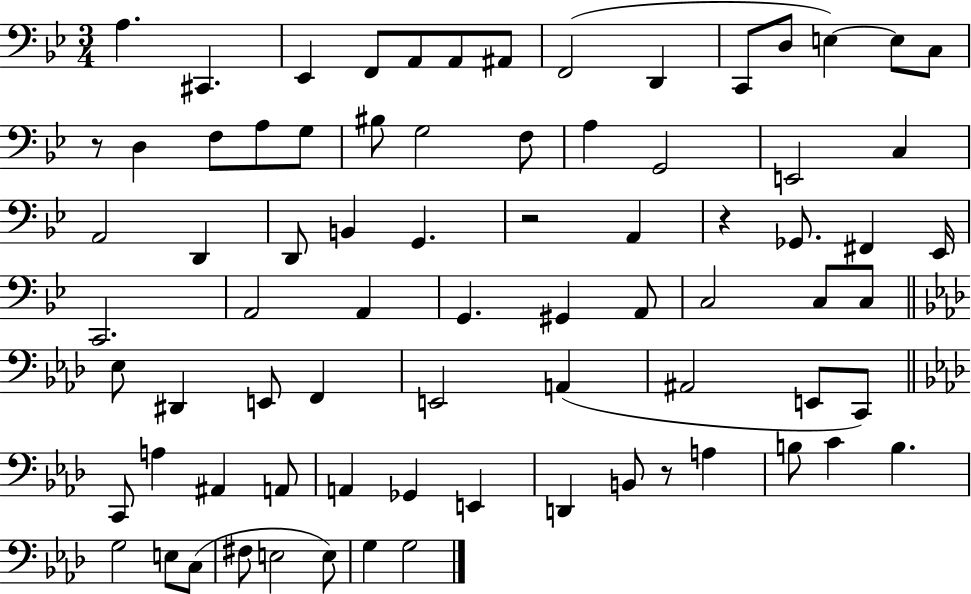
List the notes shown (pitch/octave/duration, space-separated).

A3/q. C#2/q. Eb2/q F2/e A2/e A2/e A#2/e F2/h D2/q C2/e D3/e E3/q E3/e C3/e R/e D3/q F3/e A3/e G3/e B#3/e G3/h F3/e A3/q G2/h E2/h C3/q A2/h D2/q D2/e B2/q G2/q. R/h A2/q R/q Gb2/e. F#2/q Eb2/s C2/h. A2/h A2/q G2/q. G#2/q A2/e C3/h C3/e C3/e Eb3/e D#2/q E2/e F2/q E2/h A2/q A#2/h E2/e C2/e C2/e A3/q A#2/q A2/e A2/q Gb2/q E2/q D2/q B2/e R/e A3/q B3/e C4/q B3/q. G3/h E3/e C3/e F#3/e E3/h E3/e G3/q G3/h